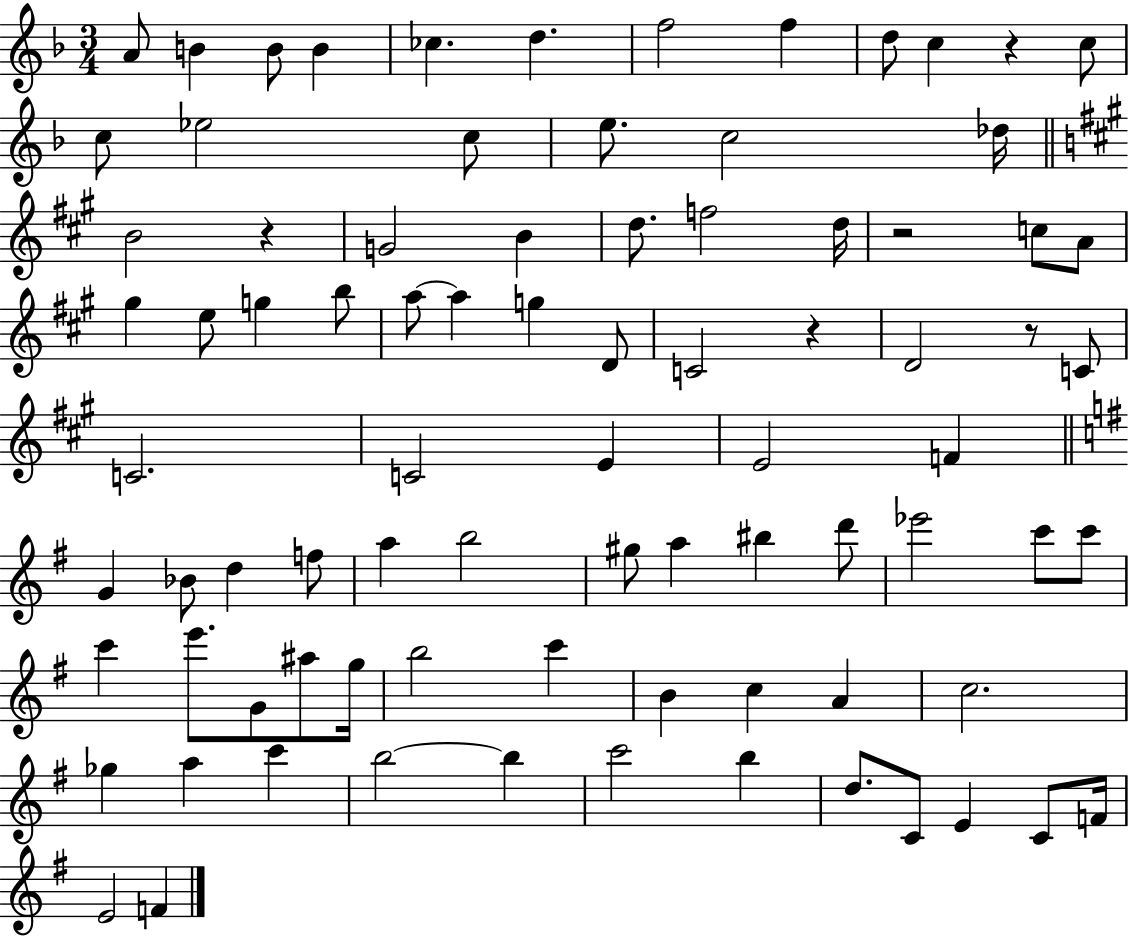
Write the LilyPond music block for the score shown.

{
  \clef treble
  \numericTimeSignature
  \time 3/4
  \key f \major
  a'8 b'4 b'8 b'4 | ces''4. d''4. | f''2 f''4 | d''8 c''4 r4 c''8 | \break c''8 ees''2 c''8 | e''8. c''2 des''16 | \bar "||" \break \key a \major b'2 r4 | g'2 b'4 | d''8. f''2 d''16 | r2 c''8 a'8 | \break gis''4 e''8 g''4 b''8 | a''8~ a''4 g''4 d'8 | c'2 r4 | d'2 r8 c'8 | \break c'2. | c'2 e'4 | e'2 f'4 | \bar "||" \break \key e \minor g'4 bes'8 d''4 f''8 | a''4 b''2 | gis''8 a''4 bis''4 d'''8 | ees'''2 c'''8 c'''8 | \break c'''4 e'''8. g'8 ais''8 g''16 | b''2 c'''4 | b'4 c''4 a'4 | c''2. | \break ges''4 a''4 c'''4 | b''2~ b''4 | c'''2 b''4 | d''8. c'8 e'4 c'8 f'16 | \break e'2 f'4 | \bar "|."
}